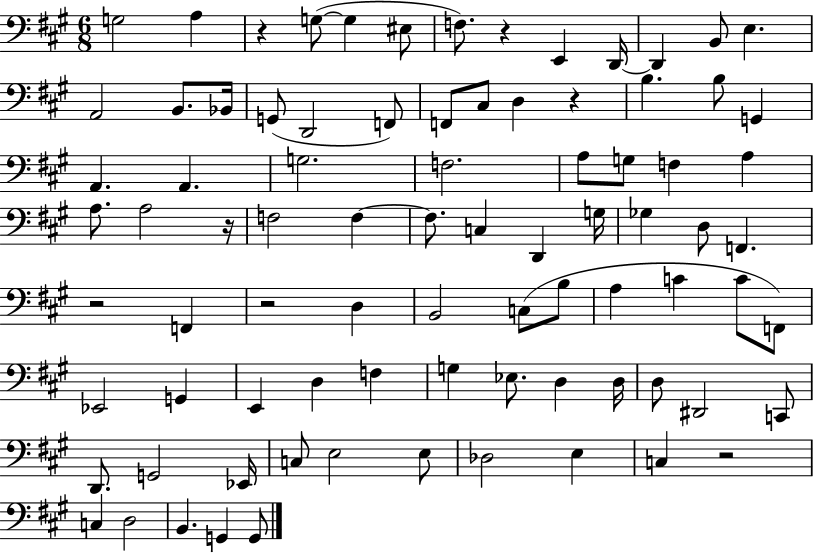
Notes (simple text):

G3/h A3/q R/q G3/e G3/q E#3/e F3/e. R/q E2/q D2/s D2/q B2/e E3/q. A2/h B2/e. Bb2/s G2/e D2/h F2/e F2/e C#3/e D3/q R/q B3/q. B3/e G2/q A2/q. A2/q. G3/h. F3/h. A3/e G3/e F3/q A3/q A3/e. A3/h R/s F3/h F3/q F3/e. C3/q D2/q G3/s Gb3/q D3/e F2/q. R/h F2/q R/h D3/q B2/h C3/e B3/e A3/q C4/q C4/e F2/e Eb2/h G2/q E2/q D3/q F3/q G3/q Eb3/e. D3/q D3/s D3/e D#2/h C2/e D2/e. G2/h Eb2/s C3/e E3/h E3/e Db3/h E3/q C3/q R/h C3/q D3/h B2/q. G2/q G2/e